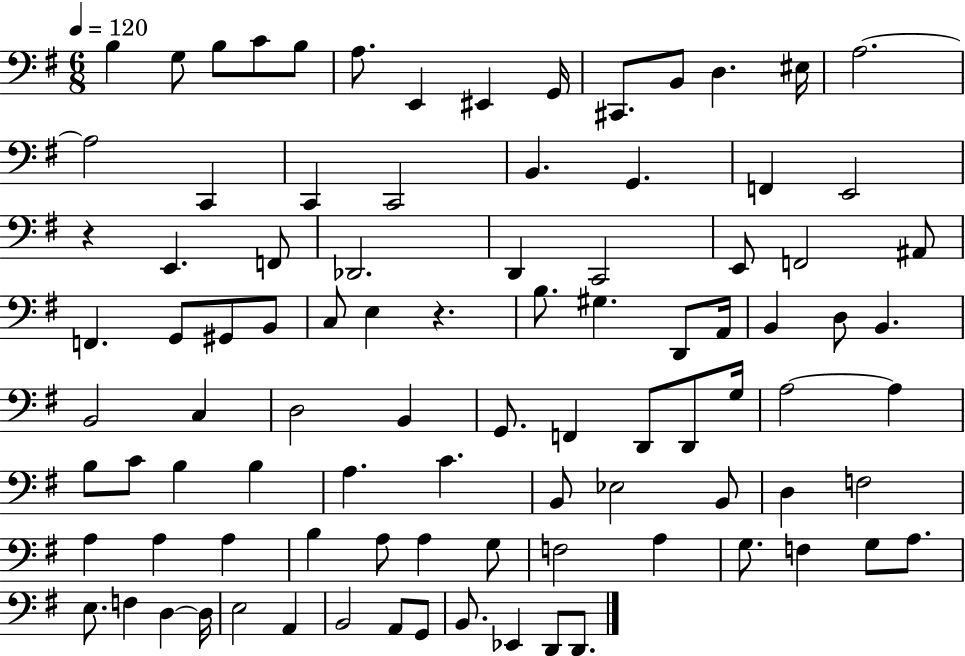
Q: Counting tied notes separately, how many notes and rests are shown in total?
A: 93